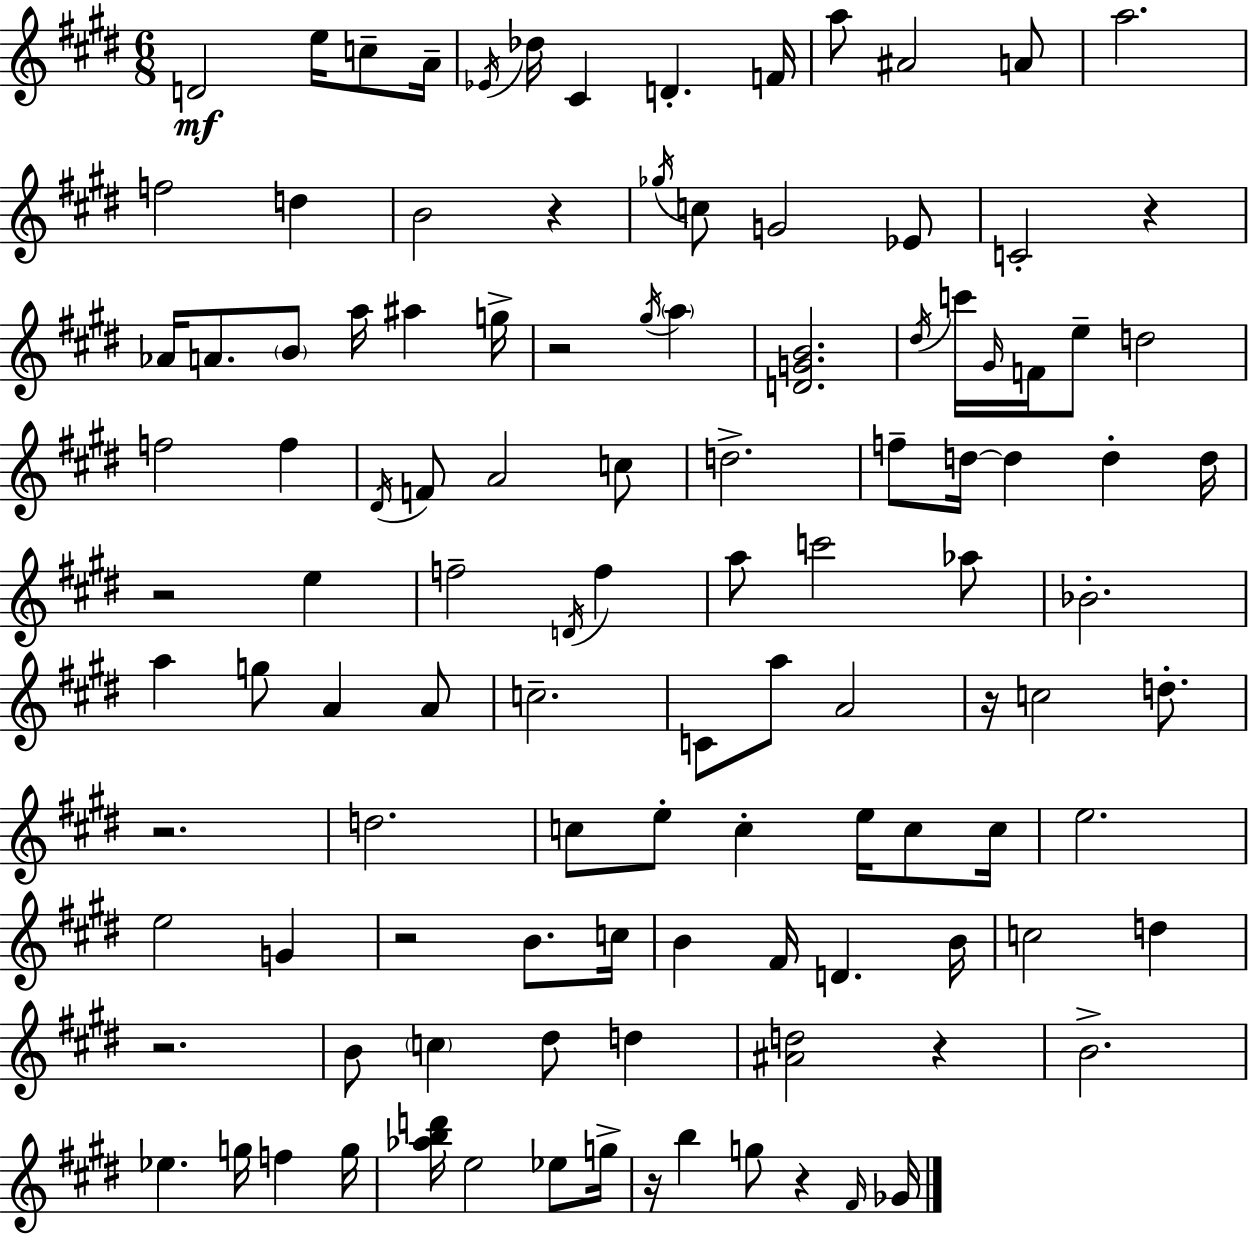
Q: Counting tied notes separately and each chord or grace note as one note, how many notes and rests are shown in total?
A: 113